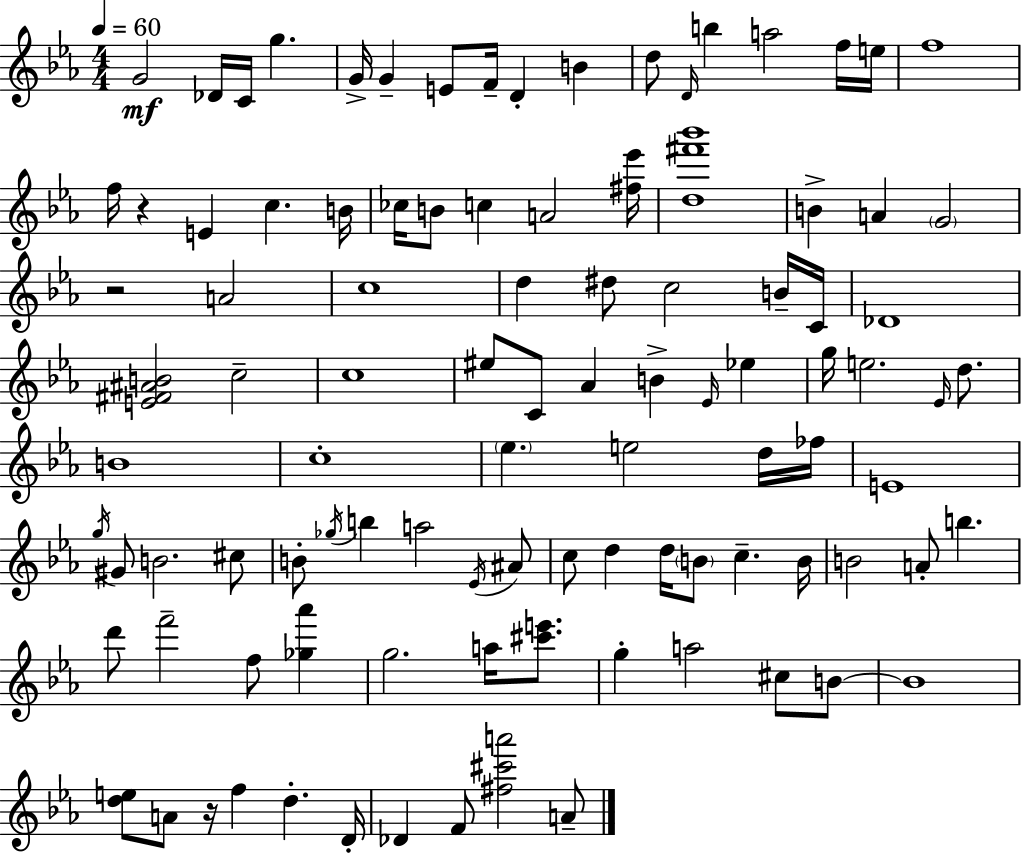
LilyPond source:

{
  \clef treble
  \numericTimeSignature
  \time 4/4
  \key c \minor
  \tempo 4 = 60
  g'2\mf des'16 c'16 g''4. | g'16-> g'4-- e'8 f'16-- d'4-. b'4 | d''8 \grace { d'16 } b''4 a''2 f''16 e''16 | f''1 | \break f''16 r4 e'4 c''4. b'16 | ces''16 b'8 c''4 a'2 <fis'' ees'''>16 | <d'' fis''' bes'''>1 | b'4-> a'4 \parenthesize g'2 | \break r2 a'2 | c''1 | d''4 dis''8 c''2 b'16-- c'16 | des'1 | \break <e' fis' ais' b'>2 c''2-- | c''1 | eis''8 c'8 aes'4 b'4-> \grace { ees'16 } ees''4 | g''16 e''2. \grace { ees'16 } d''8. | \break b'1 | c''1-. | \parenthesize ees''4. e''2 d''16 fes''16 | e'1 | \break \acciaccatura { g''16 } gis'8 b'2. cis''8 | b'8-. \acciaccatura { ges''16 } b''4 a''2 \acciaccatura { ees'16 } ais'8 | c''8 d''4 d''16 \parenthesize b'8 c''4.-- b'16 | b'2 a'8-. b''4. | \break d'''8 f'''2-- f''8 <ges'' aes'''>4 | g''2. a''16 <cis''' e'''>8. | g''4-. a''2 cis''8 b'8~ | b'1 | \break <d'' e''>8 a'8 r16 f''4 d''4.-. d'16-. | des'4 f'8 <fis'' cis''' a'''>2 a'8-- | \bar "|."
}